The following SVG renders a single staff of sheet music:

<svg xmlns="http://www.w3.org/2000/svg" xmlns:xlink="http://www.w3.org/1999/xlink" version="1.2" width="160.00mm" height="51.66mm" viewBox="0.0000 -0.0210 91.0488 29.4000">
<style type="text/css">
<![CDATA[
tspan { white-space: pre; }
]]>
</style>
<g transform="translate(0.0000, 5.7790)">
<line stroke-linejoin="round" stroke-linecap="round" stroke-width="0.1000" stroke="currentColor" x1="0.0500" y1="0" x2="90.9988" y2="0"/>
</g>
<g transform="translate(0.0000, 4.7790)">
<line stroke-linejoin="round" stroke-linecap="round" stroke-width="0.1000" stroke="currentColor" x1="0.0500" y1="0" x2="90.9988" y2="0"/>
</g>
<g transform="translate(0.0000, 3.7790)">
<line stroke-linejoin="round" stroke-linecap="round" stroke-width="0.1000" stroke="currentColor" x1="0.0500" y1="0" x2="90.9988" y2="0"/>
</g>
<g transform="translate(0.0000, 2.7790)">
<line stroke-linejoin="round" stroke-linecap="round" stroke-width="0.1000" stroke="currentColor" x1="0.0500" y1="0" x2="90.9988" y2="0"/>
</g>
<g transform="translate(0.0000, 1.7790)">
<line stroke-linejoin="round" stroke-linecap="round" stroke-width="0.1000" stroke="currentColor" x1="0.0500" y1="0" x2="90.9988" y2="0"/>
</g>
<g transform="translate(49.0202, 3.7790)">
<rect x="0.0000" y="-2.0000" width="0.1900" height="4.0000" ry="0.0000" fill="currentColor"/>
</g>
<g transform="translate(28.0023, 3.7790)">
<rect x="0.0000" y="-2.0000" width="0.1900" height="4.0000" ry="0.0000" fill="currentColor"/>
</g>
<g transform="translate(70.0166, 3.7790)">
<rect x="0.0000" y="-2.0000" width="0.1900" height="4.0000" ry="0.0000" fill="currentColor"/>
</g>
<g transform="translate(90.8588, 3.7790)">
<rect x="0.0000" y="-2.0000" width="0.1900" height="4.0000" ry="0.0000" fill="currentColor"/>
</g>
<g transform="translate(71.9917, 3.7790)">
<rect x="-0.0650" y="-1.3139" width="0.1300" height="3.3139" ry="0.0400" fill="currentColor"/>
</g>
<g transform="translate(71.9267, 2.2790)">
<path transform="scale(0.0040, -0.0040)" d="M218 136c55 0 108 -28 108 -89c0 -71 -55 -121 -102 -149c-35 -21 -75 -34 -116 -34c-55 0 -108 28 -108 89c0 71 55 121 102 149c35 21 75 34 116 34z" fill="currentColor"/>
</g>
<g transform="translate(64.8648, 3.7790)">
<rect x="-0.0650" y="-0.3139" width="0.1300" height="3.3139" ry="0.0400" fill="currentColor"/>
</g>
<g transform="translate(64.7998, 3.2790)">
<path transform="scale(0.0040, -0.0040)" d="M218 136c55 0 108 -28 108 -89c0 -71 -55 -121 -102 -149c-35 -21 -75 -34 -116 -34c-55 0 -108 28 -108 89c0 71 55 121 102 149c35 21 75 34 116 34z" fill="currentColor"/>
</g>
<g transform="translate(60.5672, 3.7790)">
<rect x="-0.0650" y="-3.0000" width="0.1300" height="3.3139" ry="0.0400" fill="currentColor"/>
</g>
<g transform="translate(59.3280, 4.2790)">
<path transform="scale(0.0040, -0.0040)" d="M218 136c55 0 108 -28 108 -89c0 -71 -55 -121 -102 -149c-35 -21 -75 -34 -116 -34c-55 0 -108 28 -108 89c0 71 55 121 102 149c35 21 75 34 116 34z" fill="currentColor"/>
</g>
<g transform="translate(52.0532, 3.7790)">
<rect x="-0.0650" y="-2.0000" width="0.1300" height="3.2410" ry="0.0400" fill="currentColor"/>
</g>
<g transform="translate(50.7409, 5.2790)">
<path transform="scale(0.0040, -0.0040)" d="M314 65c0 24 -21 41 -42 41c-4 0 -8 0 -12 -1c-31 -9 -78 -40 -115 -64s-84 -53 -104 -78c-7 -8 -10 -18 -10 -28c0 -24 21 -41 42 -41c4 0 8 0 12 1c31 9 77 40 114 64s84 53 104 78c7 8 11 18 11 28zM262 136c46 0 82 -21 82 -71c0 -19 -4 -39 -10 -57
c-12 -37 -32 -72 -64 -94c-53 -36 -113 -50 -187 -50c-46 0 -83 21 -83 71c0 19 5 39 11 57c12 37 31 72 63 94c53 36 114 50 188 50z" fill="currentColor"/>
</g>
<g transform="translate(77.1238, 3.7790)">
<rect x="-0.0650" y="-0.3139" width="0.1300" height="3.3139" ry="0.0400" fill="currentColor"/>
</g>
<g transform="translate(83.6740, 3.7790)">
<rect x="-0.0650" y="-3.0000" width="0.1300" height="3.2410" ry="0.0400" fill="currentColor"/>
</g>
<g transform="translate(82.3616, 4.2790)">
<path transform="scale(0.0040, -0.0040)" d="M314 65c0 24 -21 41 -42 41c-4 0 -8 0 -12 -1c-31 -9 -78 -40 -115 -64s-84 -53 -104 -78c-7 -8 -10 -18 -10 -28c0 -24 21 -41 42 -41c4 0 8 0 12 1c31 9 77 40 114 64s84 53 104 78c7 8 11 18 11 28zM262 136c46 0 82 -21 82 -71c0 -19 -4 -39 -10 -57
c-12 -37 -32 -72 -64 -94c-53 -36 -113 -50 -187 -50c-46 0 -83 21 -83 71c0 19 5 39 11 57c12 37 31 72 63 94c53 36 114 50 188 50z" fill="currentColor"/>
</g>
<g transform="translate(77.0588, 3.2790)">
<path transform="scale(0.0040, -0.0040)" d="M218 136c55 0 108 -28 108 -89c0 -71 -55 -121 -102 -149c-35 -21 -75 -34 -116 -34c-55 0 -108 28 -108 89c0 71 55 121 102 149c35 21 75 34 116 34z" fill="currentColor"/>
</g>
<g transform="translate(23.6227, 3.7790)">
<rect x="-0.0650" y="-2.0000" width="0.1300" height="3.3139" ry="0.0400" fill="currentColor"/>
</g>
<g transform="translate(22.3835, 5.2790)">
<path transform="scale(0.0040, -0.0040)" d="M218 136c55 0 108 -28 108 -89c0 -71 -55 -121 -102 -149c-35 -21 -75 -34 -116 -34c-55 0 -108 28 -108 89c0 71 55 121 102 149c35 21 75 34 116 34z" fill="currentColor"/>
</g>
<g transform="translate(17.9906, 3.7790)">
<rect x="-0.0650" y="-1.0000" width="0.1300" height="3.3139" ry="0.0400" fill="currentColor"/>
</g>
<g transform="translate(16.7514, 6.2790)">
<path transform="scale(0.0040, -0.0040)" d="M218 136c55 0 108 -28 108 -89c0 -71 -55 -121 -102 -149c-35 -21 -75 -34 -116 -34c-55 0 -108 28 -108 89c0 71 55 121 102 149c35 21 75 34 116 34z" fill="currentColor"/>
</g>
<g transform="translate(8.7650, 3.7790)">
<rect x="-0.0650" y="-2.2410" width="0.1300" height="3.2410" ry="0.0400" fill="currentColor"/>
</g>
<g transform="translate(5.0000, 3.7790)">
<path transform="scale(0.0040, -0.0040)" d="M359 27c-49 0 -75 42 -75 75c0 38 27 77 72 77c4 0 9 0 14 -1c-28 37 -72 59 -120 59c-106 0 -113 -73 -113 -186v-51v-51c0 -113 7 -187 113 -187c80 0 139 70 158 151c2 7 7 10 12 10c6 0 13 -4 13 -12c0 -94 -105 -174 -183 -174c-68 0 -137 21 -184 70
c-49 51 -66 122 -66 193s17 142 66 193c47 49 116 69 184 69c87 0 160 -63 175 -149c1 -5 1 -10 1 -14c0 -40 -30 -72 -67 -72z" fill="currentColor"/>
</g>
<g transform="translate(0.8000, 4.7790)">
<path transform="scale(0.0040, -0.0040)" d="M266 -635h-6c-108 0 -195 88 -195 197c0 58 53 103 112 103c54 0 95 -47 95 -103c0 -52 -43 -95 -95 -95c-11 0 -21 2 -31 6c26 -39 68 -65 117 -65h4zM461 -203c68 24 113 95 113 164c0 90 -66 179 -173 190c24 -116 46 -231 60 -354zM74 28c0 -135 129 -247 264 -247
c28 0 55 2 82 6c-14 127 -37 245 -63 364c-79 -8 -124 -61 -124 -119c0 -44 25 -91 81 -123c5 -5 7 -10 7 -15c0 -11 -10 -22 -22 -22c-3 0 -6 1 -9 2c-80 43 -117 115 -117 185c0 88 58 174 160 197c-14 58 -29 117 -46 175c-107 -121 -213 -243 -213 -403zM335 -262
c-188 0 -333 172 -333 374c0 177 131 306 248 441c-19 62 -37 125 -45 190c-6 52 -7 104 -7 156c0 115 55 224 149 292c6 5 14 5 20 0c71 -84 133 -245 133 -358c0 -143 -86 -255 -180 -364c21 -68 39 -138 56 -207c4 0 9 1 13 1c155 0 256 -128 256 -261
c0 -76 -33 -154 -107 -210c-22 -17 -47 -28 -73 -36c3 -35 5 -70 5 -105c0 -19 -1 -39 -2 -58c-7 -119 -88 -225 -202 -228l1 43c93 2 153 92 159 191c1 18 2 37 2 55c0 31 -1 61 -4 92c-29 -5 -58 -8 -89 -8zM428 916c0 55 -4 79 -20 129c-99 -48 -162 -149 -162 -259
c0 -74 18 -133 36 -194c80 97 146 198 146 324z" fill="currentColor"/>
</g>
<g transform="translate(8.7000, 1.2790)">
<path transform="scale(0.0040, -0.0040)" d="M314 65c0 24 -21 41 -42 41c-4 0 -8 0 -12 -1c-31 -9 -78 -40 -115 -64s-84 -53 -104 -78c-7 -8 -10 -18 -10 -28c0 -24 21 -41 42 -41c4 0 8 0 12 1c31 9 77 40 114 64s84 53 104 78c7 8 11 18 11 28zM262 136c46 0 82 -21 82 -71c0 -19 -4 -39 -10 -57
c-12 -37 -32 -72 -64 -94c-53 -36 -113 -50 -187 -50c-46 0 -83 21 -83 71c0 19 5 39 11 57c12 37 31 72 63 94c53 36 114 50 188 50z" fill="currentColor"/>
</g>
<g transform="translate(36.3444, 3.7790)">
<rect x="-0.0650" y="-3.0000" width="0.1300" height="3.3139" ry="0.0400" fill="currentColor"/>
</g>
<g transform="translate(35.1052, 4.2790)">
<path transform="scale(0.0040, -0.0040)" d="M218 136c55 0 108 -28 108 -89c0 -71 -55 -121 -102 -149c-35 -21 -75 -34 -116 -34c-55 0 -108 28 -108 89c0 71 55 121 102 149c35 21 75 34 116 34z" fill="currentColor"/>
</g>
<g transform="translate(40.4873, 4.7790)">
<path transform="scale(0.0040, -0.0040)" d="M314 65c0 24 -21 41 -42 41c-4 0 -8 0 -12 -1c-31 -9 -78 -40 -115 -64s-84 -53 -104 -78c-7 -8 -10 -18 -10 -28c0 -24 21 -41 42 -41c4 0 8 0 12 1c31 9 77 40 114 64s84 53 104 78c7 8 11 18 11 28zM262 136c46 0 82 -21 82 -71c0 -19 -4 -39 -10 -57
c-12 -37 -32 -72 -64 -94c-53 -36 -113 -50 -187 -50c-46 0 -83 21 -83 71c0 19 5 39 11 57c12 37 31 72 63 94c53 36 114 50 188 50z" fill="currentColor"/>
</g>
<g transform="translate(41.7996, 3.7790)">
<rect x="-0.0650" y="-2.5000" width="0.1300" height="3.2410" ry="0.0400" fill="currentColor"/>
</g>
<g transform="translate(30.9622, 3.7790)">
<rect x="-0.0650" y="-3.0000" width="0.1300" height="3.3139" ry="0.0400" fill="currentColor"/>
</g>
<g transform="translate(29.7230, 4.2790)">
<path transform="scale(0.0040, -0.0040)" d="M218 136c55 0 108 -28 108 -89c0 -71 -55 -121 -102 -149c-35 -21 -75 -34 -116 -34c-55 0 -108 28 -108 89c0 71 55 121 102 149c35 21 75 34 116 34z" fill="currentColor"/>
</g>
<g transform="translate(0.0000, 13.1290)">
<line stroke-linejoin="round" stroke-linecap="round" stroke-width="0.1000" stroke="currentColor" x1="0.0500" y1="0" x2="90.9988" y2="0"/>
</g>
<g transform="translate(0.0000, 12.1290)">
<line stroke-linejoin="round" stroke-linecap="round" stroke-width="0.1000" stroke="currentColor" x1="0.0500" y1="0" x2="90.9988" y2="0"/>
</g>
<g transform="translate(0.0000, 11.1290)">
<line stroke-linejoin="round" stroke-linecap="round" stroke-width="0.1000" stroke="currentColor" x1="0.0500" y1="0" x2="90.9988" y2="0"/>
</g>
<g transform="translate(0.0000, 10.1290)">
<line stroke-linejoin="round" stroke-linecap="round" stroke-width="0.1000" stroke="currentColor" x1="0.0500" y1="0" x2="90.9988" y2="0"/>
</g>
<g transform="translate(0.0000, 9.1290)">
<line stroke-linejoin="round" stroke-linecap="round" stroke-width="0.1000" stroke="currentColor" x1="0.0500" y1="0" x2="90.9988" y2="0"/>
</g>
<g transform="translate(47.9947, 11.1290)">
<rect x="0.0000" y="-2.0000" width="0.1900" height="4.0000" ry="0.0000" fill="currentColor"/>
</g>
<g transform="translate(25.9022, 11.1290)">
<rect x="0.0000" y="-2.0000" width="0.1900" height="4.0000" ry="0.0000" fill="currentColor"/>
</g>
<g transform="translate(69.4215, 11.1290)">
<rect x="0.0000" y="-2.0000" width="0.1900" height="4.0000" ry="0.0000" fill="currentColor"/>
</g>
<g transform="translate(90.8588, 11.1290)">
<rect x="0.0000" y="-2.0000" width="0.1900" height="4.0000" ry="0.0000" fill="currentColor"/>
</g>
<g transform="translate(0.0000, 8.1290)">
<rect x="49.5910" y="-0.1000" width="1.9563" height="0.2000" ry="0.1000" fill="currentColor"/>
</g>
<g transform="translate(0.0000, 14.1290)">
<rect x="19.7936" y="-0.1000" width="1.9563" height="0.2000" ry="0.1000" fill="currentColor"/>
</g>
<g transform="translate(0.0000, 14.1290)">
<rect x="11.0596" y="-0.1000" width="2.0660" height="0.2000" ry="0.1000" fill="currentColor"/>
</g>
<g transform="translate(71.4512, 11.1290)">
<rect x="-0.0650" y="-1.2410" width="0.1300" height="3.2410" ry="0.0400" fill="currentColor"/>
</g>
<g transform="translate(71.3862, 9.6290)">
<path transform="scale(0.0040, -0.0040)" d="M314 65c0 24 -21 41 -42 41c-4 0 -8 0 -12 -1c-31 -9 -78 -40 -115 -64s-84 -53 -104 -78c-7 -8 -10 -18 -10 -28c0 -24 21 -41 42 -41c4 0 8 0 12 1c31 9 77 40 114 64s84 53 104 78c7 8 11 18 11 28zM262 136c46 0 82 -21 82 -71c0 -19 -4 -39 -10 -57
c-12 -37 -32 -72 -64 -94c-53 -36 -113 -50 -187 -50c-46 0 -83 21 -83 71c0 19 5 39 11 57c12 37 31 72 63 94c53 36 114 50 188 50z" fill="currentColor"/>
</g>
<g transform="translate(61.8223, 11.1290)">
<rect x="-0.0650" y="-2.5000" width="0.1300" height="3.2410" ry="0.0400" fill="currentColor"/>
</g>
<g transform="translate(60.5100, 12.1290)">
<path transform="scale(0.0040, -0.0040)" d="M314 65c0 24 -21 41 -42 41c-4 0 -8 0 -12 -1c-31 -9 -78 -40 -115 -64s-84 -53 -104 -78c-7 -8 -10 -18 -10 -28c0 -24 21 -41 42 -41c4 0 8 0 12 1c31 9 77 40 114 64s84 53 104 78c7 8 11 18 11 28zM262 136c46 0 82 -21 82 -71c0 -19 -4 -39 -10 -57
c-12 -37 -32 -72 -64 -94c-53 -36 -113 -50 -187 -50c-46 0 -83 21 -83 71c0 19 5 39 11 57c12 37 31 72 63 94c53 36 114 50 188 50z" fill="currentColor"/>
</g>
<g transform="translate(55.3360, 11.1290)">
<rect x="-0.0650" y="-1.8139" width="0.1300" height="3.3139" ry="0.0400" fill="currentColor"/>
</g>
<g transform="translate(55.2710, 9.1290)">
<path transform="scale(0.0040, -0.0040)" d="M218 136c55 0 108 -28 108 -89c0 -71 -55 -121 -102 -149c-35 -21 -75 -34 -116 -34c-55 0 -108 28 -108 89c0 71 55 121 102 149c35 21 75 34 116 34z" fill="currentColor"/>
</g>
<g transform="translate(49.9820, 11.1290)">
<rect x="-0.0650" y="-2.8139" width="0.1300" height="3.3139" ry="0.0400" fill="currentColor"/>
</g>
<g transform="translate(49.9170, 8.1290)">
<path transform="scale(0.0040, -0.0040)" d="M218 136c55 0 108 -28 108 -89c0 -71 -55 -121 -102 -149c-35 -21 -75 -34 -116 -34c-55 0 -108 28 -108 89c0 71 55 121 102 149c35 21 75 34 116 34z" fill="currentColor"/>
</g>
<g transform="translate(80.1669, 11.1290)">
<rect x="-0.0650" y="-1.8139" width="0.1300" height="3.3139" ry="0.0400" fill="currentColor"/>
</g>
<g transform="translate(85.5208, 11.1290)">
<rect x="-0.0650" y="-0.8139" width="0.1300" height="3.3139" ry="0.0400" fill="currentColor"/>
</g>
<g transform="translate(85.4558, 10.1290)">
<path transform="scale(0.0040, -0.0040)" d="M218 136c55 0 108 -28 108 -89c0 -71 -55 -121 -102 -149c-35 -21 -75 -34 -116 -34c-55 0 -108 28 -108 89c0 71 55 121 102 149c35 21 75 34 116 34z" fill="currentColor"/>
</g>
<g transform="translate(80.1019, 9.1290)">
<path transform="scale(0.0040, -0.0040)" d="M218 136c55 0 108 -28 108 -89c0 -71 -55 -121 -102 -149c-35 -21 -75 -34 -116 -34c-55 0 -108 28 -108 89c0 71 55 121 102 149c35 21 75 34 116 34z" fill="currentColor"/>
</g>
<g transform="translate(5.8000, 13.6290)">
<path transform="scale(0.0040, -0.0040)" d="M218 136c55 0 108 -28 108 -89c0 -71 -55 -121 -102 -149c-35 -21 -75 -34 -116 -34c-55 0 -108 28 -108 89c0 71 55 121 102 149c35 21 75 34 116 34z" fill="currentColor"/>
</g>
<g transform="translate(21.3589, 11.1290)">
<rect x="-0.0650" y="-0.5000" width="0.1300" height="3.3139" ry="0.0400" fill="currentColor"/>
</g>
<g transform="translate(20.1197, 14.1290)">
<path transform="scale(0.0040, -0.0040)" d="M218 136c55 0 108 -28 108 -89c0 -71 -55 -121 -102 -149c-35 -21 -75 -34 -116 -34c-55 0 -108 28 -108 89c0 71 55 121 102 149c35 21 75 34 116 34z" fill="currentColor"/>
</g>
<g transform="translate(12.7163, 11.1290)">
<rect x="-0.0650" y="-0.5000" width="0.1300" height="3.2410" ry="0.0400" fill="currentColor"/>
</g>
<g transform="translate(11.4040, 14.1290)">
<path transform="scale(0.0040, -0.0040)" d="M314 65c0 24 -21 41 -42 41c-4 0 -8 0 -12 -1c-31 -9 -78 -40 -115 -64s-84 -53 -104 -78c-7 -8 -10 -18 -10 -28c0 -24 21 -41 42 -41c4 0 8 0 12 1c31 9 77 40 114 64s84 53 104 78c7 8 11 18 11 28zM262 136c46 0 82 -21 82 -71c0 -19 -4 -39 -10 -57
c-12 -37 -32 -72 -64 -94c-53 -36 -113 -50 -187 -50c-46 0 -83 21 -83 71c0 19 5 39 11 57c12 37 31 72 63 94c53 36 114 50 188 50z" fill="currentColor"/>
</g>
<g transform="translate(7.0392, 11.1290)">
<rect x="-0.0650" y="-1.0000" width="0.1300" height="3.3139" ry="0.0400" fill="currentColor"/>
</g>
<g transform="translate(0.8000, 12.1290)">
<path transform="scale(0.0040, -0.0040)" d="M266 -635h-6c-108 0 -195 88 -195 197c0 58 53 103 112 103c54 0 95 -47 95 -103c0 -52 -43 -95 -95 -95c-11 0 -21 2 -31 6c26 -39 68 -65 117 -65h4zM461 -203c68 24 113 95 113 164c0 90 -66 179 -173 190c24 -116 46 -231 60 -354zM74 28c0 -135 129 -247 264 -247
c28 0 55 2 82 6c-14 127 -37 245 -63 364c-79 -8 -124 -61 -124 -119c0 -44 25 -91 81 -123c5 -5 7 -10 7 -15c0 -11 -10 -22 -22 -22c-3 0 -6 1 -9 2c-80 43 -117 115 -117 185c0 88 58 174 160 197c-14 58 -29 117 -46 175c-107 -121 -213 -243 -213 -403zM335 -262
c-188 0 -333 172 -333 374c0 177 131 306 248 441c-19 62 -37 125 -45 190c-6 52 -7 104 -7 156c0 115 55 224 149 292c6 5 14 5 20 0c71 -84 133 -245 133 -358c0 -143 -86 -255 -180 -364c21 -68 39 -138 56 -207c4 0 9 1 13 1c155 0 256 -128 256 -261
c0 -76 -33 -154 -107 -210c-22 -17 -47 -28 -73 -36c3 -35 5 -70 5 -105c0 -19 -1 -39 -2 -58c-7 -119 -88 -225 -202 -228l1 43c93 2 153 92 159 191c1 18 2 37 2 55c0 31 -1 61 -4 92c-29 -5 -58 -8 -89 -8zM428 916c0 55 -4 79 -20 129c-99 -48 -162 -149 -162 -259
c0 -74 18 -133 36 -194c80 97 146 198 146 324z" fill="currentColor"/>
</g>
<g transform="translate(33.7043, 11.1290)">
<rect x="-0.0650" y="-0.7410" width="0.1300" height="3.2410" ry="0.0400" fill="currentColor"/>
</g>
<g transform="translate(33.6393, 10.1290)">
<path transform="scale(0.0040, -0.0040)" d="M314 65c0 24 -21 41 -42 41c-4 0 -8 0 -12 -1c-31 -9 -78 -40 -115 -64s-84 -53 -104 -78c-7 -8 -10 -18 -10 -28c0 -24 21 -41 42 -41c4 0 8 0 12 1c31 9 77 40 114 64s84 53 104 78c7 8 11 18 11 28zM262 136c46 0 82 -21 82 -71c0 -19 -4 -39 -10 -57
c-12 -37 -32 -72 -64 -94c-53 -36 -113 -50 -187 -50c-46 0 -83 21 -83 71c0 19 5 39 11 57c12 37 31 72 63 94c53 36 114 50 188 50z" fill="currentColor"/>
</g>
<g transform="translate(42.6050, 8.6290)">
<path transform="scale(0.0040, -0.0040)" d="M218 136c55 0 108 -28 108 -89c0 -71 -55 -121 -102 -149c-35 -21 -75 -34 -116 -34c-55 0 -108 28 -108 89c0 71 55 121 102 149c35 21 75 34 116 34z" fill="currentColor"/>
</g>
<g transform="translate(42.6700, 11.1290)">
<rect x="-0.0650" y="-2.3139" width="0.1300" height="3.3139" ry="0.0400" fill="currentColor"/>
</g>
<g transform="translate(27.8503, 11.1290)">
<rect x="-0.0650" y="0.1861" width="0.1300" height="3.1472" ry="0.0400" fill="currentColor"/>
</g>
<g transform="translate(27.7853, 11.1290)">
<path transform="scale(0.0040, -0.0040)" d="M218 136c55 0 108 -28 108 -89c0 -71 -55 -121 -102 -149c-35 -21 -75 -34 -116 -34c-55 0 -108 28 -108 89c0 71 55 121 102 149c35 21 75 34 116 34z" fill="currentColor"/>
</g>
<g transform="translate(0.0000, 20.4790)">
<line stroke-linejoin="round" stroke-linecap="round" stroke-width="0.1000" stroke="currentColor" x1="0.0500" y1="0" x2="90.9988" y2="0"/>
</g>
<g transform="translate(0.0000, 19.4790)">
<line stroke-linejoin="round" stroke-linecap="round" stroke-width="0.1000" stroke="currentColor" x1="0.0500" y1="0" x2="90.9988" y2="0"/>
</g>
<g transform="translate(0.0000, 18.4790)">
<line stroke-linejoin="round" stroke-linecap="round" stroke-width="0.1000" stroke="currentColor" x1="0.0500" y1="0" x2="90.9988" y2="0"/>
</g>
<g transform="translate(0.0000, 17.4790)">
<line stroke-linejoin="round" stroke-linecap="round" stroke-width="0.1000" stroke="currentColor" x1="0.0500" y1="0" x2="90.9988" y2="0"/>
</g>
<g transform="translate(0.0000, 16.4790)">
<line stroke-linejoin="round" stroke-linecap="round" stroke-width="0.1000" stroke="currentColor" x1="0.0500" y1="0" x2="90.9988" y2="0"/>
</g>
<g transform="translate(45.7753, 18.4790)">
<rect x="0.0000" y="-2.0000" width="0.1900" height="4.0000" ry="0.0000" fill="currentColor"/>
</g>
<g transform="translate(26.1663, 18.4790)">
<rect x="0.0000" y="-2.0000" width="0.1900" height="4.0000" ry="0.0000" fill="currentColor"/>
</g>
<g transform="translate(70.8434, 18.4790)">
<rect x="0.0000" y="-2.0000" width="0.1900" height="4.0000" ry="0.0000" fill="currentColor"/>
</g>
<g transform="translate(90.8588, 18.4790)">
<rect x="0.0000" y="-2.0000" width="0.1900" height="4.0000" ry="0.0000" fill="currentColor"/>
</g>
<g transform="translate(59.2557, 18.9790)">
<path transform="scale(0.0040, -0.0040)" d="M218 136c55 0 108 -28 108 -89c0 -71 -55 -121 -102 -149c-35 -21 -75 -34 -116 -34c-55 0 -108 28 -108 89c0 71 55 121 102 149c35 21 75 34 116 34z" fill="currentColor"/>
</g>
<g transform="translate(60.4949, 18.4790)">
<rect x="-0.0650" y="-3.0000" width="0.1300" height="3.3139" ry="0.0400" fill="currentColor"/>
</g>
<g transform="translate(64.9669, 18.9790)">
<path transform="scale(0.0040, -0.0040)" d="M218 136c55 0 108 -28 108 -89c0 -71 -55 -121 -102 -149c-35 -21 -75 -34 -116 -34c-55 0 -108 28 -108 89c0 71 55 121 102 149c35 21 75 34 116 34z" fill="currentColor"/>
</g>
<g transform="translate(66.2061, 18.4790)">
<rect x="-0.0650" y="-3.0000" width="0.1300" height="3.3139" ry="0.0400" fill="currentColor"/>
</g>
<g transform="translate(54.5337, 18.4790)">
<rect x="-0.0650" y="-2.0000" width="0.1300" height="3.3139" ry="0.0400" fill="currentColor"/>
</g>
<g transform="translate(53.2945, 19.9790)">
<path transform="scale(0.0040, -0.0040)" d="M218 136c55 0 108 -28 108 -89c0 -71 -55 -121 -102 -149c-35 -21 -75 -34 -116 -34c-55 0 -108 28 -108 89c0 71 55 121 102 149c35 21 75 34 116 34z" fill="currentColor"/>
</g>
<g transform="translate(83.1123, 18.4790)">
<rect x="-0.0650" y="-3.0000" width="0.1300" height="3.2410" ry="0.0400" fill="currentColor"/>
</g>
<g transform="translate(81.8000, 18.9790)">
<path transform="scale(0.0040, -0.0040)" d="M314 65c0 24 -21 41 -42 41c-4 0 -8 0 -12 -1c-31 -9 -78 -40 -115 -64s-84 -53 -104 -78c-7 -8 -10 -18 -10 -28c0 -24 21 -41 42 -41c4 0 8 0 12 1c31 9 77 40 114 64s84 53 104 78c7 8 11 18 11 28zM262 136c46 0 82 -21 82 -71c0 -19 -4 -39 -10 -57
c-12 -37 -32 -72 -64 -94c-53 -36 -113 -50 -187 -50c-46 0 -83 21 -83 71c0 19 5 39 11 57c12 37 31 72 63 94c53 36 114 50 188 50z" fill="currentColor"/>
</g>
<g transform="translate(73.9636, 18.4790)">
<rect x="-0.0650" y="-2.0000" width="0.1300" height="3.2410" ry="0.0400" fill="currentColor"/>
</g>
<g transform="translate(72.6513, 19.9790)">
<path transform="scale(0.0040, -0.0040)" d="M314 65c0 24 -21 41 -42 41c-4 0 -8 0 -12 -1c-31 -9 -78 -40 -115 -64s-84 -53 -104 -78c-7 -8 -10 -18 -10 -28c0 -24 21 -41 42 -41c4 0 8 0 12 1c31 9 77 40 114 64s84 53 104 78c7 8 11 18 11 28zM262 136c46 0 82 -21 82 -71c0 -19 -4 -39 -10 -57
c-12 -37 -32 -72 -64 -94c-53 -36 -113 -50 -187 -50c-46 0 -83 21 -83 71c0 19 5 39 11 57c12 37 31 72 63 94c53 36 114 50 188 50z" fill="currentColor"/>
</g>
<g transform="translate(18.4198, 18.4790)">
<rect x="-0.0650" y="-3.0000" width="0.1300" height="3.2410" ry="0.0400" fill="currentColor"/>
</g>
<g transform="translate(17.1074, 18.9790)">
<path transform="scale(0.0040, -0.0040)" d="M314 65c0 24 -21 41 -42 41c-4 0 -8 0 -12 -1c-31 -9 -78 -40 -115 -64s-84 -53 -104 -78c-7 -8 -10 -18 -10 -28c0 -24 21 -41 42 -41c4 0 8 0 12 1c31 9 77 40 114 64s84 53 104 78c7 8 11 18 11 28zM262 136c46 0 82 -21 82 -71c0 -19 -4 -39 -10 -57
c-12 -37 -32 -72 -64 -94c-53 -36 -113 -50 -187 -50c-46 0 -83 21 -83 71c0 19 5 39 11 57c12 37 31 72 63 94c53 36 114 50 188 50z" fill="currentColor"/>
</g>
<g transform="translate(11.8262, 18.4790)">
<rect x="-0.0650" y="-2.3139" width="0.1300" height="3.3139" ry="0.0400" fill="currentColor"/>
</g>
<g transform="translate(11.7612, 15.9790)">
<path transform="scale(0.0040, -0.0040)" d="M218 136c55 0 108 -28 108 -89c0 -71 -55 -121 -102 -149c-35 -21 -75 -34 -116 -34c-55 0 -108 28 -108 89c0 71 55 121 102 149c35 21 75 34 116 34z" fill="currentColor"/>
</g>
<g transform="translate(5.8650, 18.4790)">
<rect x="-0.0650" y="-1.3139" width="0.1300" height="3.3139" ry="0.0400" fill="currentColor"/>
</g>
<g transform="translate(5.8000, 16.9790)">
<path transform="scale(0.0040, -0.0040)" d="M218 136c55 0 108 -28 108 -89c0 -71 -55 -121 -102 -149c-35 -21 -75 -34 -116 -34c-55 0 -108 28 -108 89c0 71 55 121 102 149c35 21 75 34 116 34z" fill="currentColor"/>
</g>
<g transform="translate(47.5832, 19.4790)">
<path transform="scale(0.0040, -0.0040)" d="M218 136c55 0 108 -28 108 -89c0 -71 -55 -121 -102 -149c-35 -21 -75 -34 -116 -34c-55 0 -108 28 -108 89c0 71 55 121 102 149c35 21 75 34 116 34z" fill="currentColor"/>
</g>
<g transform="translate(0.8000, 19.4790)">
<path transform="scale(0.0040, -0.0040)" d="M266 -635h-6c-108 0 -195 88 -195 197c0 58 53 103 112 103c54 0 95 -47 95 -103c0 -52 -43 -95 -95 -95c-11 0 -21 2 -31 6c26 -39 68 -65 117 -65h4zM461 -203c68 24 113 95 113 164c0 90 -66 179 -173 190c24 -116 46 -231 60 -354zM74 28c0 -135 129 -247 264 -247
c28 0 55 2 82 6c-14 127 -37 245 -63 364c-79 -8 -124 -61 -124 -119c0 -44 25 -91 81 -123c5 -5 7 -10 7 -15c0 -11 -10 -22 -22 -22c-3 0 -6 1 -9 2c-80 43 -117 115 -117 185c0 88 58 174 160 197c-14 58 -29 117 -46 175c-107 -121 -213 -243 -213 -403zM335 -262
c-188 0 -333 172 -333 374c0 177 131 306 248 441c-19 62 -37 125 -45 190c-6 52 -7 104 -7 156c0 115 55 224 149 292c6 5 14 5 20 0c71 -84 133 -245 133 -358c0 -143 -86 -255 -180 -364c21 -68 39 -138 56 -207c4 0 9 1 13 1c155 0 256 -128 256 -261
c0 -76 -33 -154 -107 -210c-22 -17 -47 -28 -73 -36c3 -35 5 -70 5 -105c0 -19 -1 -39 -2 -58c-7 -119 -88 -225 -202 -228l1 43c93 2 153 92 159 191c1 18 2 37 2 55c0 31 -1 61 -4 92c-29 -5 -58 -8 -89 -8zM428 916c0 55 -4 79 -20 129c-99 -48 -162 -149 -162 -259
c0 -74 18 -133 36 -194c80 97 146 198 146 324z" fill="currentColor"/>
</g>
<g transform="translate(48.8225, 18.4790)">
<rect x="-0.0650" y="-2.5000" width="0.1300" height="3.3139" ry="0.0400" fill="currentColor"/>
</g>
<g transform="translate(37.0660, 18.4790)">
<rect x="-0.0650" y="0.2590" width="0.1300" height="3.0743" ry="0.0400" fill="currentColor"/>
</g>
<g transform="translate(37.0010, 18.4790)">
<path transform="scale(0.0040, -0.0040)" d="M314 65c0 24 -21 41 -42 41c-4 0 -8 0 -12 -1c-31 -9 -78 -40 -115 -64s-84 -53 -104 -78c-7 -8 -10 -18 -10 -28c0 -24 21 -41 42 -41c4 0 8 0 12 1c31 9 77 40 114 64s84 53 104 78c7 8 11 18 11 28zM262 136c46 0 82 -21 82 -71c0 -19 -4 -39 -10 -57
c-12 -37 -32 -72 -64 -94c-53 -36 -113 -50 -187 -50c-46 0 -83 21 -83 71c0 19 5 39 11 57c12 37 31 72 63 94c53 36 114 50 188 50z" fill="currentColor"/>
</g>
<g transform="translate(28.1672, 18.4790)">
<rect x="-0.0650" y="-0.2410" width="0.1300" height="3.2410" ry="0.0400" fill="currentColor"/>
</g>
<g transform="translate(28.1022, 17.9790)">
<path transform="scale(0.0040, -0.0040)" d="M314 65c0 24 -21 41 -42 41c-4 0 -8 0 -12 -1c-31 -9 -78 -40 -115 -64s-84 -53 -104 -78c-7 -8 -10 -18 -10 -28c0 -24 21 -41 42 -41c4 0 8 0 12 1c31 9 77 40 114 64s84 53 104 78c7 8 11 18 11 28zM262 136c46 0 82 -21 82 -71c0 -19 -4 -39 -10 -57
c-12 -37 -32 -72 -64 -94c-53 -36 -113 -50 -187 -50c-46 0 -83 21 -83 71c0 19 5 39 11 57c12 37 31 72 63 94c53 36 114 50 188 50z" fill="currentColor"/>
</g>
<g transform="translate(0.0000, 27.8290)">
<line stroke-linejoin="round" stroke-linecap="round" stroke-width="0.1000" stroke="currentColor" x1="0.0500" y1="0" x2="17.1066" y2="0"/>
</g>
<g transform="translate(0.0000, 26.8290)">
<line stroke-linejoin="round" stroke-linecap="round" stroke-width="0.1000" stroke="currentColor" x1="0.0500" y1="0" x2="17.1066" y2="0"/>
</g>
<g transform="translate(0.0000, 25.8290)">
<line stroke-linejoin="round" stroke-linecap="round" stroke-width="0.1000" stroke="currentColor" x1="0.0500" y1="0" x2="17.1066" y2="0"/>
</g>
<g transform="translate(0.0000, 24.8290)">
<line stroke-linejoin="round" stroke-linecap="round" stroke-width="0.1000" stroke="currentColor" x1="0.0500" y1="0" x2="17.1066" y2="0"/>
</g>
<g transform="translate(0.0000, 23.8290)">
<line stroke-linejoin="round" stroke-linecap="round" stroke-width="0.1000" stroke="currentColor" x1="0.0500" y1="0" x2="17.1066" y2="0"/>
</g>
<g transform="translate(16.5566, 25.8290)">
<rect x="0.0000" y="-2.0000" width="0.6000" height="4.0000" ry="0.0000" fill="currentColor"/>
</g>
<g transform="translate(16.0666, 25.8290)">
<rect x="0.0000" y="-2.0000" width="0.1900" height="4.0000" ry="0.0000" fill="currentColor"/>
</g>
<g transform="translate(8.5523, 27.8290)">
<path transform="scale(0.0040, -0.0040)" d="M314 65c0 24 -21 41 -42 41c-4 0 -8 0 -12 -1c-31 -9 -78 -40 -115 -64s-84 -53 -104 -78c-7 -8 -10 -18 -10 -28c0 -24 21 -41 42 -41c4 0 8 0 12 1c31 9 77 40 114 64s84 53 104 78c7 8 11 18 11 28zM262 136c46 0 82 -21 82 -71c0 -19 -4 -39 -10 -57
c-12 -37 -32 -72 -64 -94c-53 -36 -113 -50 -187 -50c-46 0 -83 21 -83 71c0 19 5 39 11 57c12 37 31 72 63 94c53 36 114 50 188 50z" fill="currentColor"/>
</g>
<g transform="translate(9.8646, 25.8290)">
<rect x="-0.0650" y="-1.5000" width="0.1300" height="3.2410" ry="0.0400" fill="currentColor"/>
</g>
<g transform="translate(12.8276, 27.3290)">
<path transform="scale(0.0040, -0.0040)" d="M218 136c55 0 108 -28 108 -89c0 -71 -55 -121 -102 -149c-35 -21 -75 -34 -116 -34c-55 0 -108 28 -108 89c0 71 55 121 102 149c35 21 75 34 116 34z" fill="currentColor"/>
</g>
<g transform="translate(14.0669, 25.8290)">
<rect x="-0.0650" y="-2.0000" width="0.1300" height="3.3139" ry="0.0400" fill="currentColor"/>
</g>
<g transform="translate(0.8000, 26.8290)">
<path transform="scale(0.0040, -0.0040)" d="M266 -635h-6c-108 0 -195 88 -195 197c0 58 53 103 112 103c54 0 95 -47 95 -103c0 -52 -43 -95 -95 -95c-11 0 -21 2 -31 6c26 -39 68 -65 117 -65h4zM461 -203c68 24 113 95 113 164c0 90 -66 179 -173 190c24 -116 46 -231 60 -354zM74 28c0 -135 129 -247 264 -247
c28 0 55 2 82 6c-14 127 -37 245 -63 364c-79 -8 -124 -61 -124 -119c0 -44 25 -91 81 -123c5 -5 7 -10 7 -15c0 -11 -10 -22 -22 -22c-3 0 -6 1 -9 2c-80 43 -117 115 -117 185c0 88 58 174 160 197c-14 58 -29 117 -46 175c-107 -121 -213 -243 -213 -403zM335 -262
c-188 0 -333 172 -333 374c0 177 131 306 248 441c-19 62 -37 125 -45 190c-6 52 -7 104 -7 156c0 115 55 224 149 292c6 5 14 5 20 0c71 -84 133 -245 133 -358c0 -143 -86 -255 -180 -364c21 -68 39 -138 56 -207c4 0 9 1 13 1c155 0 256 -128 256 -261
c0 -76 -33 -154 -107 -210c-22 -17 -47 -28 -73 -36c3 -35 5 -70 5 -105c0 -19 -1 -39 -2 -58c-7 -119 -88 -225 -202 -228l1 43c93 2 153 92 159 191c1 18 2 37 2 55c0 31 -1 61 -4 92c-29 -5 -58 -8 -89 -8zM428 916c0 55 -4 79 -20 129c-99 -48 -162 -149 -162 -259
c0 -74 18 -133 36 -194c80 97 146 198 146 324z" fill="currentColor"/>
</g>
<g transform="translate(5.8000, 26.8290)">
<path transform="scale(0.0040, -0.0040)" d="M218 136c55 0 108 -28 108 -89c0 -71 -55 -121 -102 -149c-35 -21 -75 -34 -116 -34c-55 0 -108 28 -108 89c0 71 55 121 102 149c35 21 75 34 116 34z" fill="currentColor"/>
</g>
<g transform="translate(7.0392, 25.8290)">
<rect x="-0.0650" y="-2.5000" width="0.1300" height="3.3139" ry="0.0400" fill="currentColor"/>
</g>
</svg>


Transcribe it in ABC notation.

X:1
T:
M:C
L:1/8
K:C
g4 D2 F2 | A2 A2 G4 | F4 A2 c2 | e2 c2 A4 |
D2 C4 C2 | B2 d4 g2 | a2 f2 G4 | e4 f2 d2 |
e2 g2 A4 | c4 B4 | G2 F2 A2 A2 | F4 A4 |
G2 E4 F2 |]